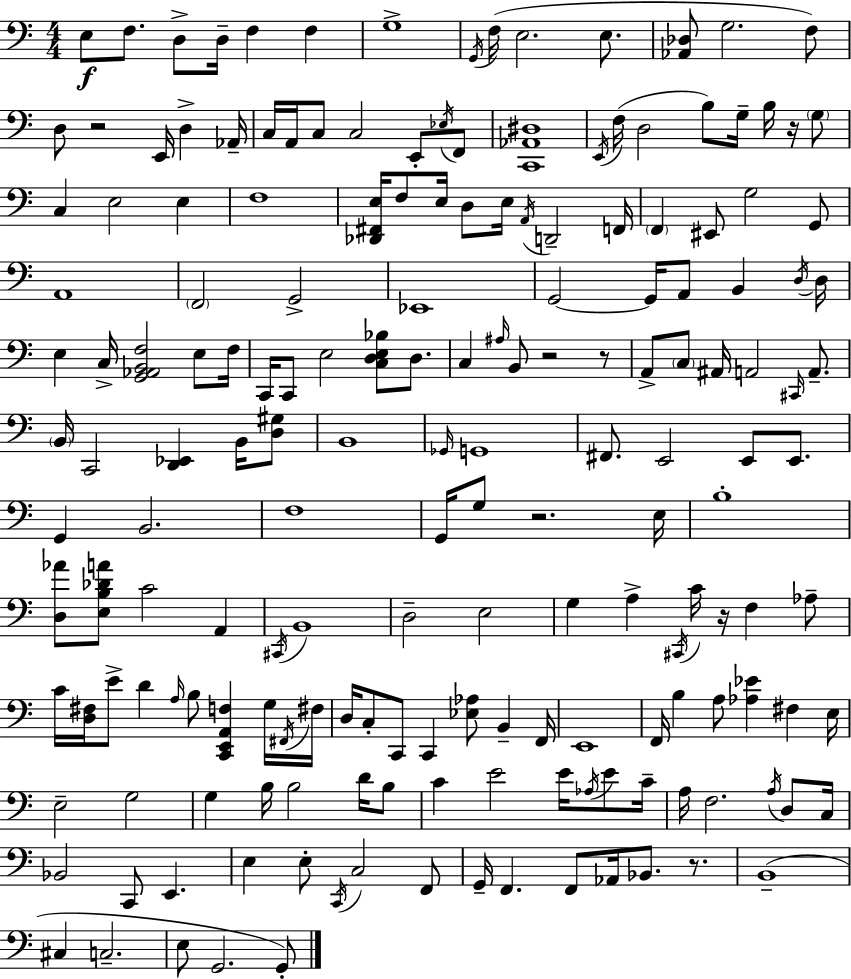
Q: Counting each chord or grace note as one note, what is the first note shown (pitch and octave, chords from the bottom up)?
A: E3